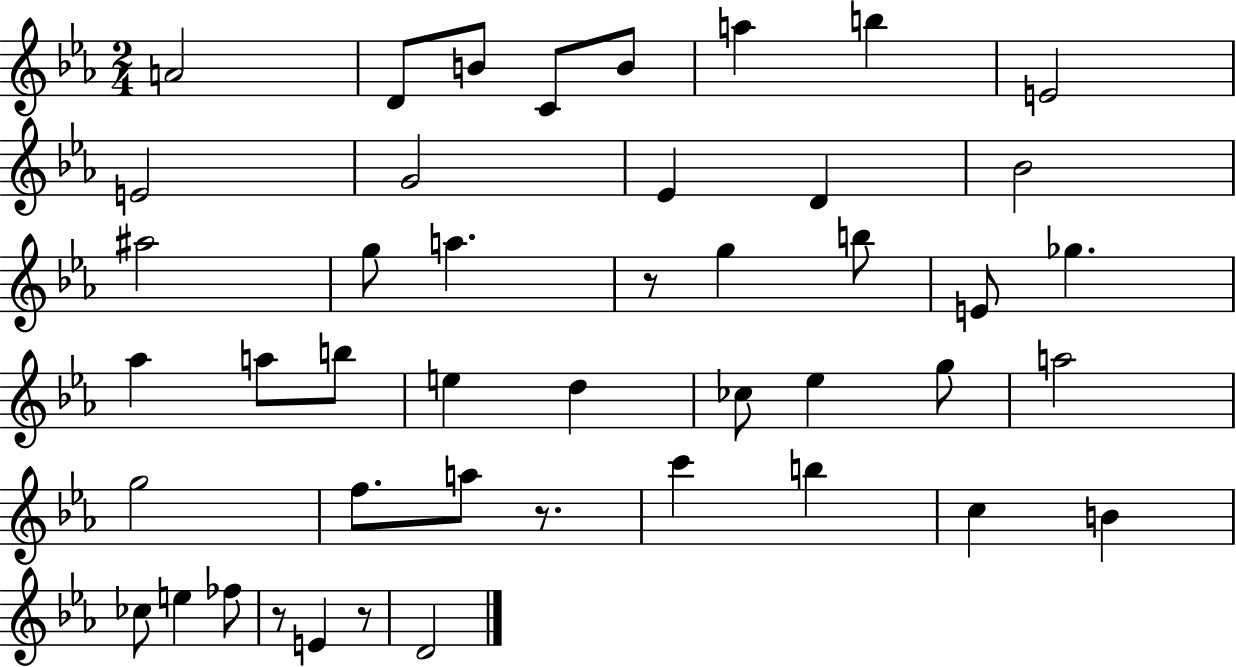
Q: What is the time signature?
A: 2/4